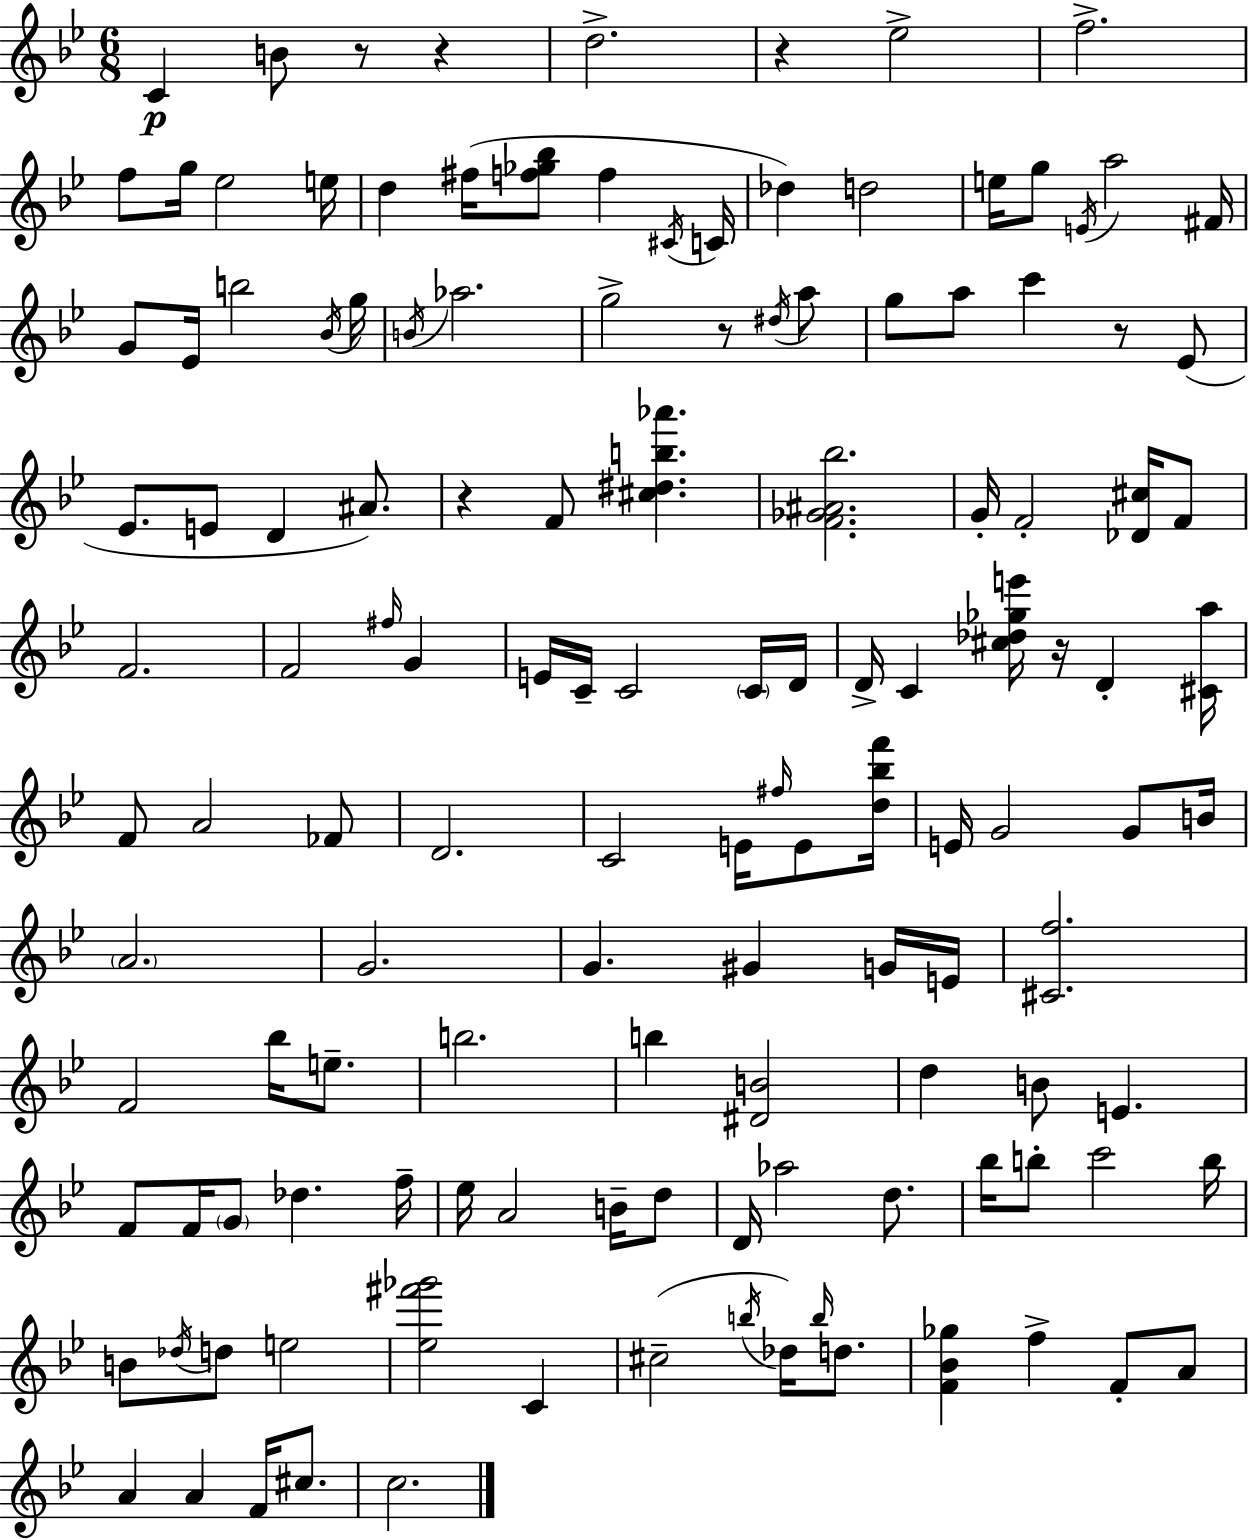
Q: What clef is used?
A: treble